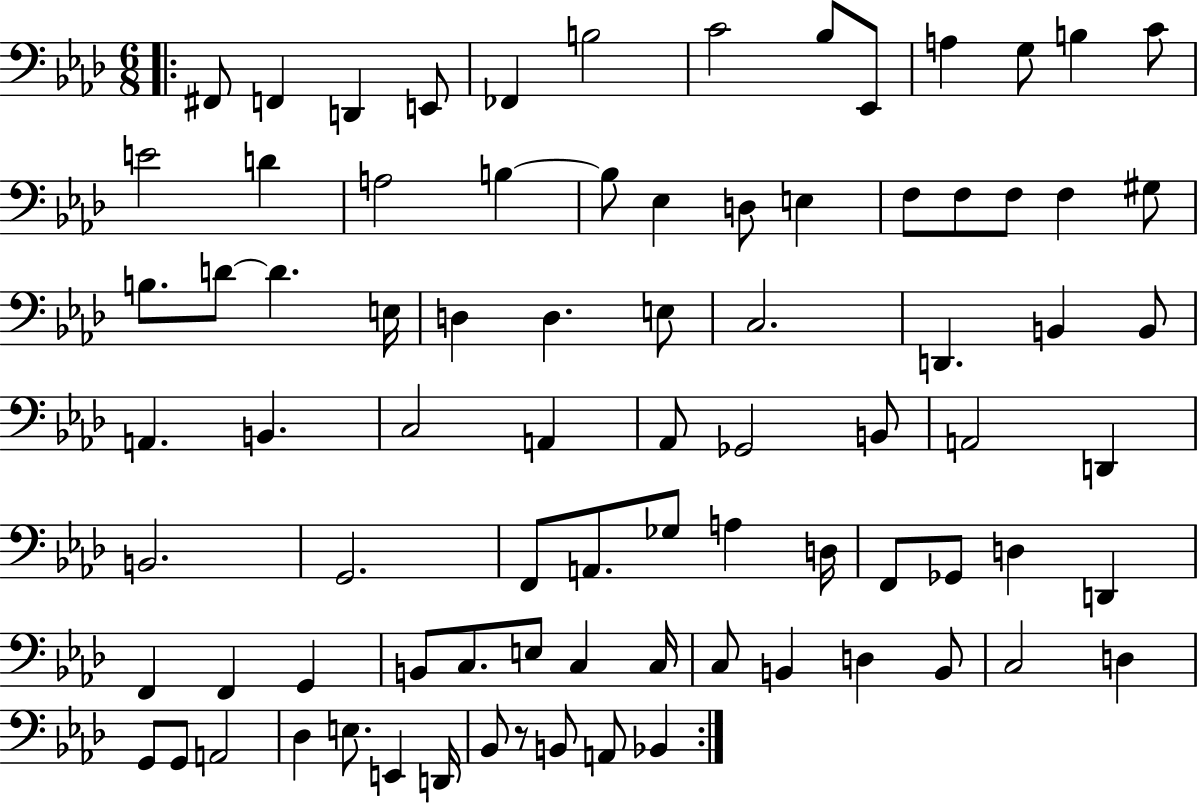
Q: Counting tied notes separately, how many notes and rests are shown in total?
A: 83